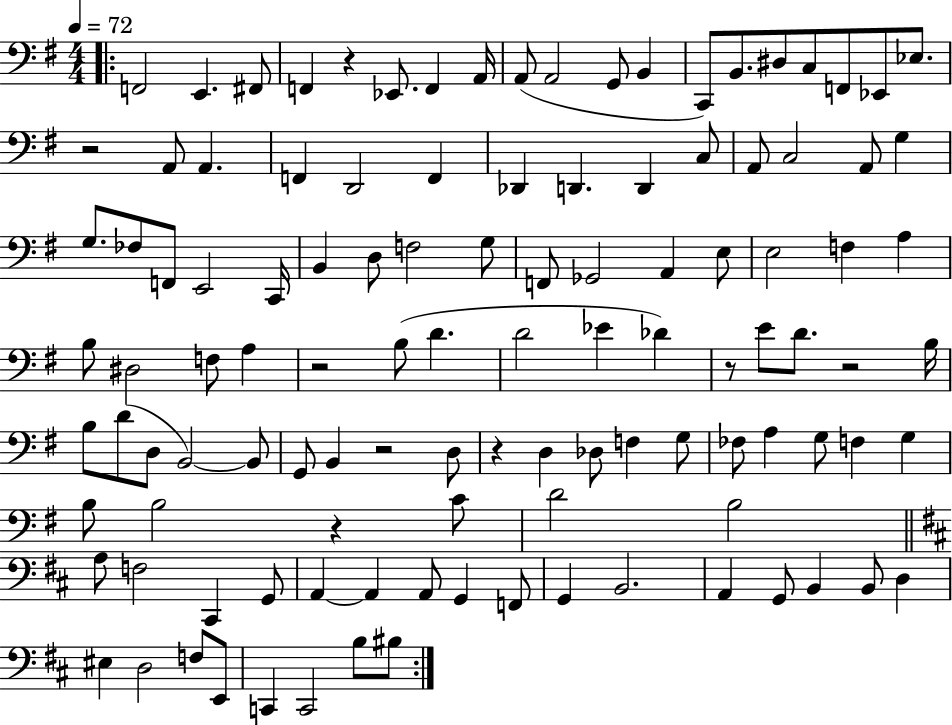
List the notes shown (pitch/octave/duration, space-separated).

F2/h E2/q. F#2/e F2/q R/q Eb2/e. F2/q A2/s A2/e A2/h G2/e B2/q C2/e B2/e. D#3/e C3/e F2/e Eb2/e Eb3/e. R/h A2/e A2/q. F2/q D2/h F2/q Db2/q D2/q. D2/q C3/e A2/e C3/h A2/e G3/q G3/e. Fb3/e F2/e E2/h C2/s B2/q D3/e F3/h G3/e F2/e Gb2/h A2/q E3/e E3/h F3/q A3/q B3/e D#3/h F3/e A3/q R/h B3/e D4/q. D4/h Eb4/q Db4/q R/e E4/e D4/e. R/h B3/s B3/e D4/e D3/e B2/h B2/e G2/e B2/q R/h D3/e R/q D3/q Db3/e F3/q G3/e Fb3/e A3/q G3/e F3/q G3/q B3/e B3/h R/q C4/e D4/h B3/h A3/e F3/h C#2/q G2/e A2/q A2/q A2/e G2/q F2/e G2/q B2/h. A2/q G2/e B2/q B2/e D3/q E#3/q D3/h F3/e E2/e C2/q C2/h B3/e B#3/e